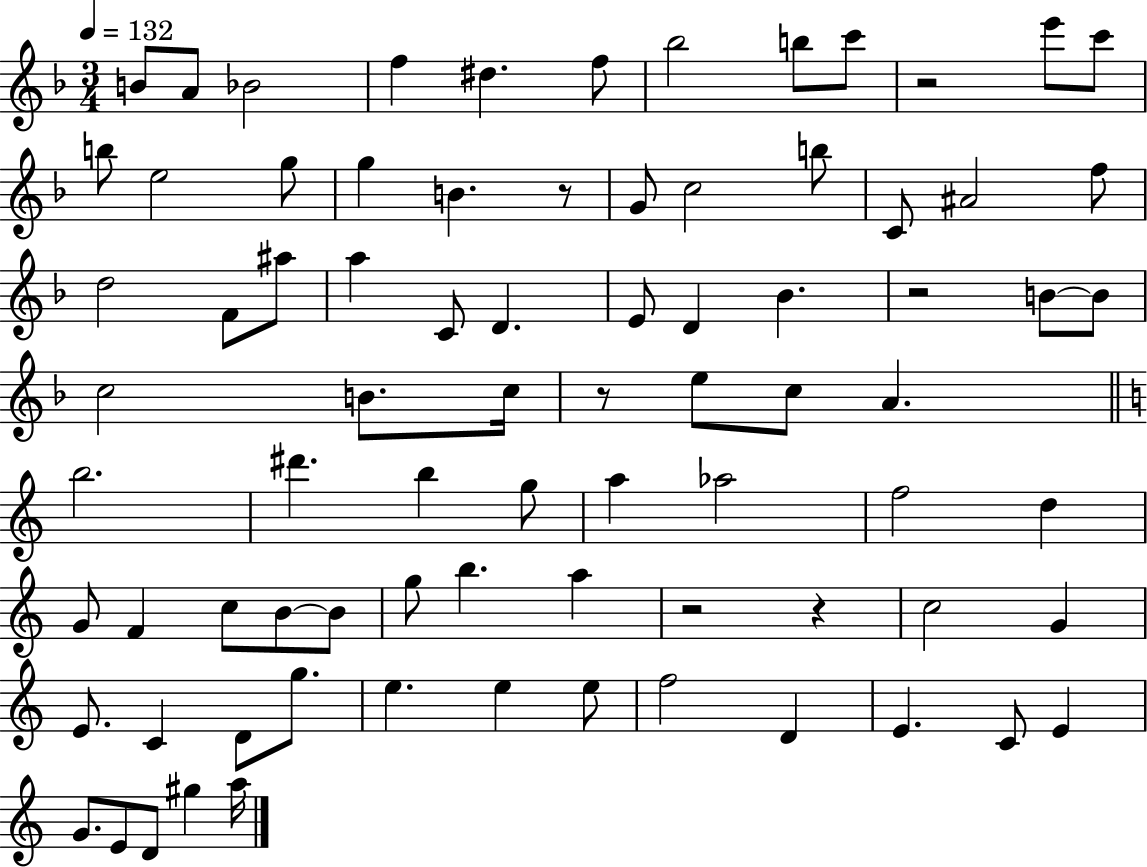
B4/e A4/e Bb4/h F5/q D#5/q. F5/e Bb5/h B5/e C6/e R/h E6/e C6/e B5/e E5/h G5/e G5/q B4/q. R/e G4/e C5/h B5/e C4/e A#4/h F5/e D5/h F4/e A#5/e A5/q C4/e D4/q. E4/e D4/q Bb4/q. R/h B4/e B4/e C5/h B4/e. C5/s R/e E5/e C5/e A4/q. B5/h. D#6/q. B5/q G5/e A5/q Ab5/h F5/h D5/q G4/e F4/q C5/e B4/e B4/e G5/e B5/q. A5/q R/h R/q C5/h G4/q E4/e. C4/q D4/e G5/e. E5/q. E5/q E5/e F5/h D4/q E4/q. C4/e E4/q G4/e. E4/e D4/e G#5/q A5/s